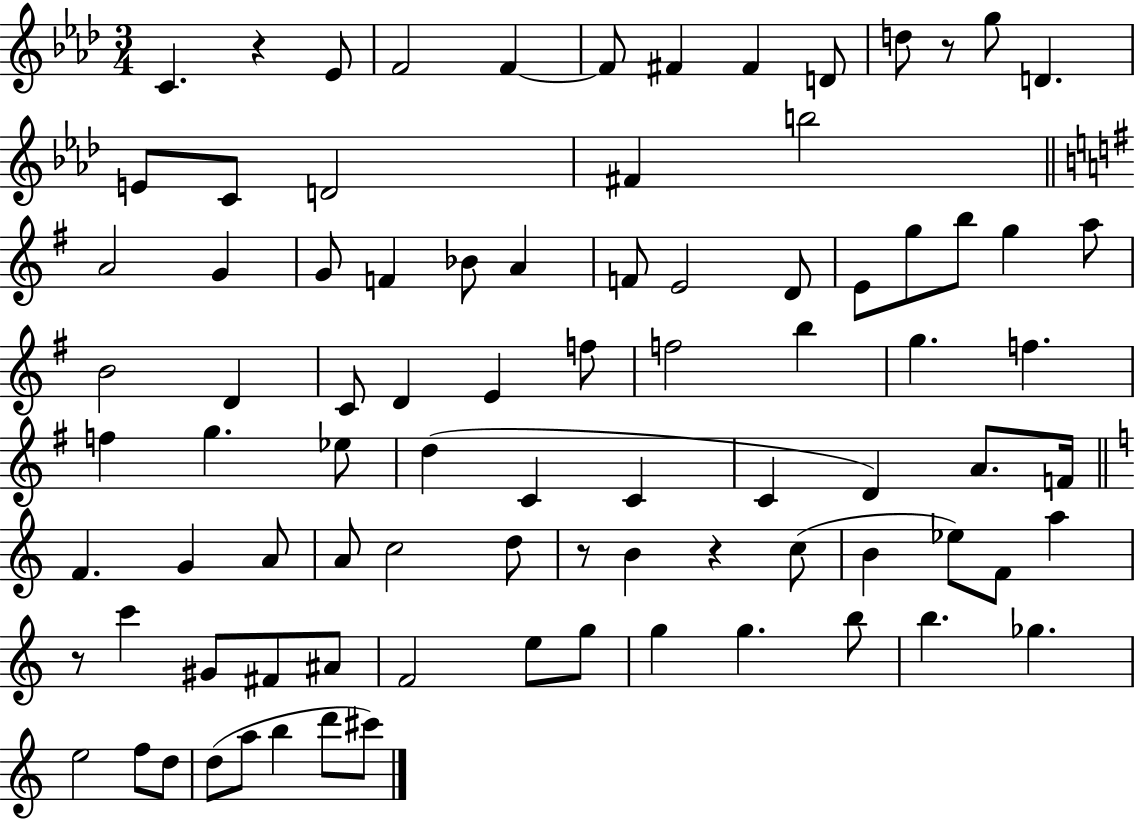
X:1
T:
M:3/4
L:1/8
K:Ab
C3 z2 E | F4 F2- | F ^F2 ^F2 =D | =d z g =D3 |
=E C =D4 | ^F2 =b4 ||
K:G
A4 G2 | G =F2 _B A2 | =F E4 D | E g b g2 a |
B4 D2 | C D2 E2 =f | =f4 b2 | g3 =f3 |
=f2 g3 _e | (d2 C2 C2 | C2 D2) A3/2 =F/2 ||
K:C
F3 G2 A | A c4 d | z B2 z2 (c | B2 _e) F a2 |
z c'2 ^G ^F ^A | F4 e g | g2 g3 b | b3 _g3 |
e4 f d | (d a b2 d' ^c') |]